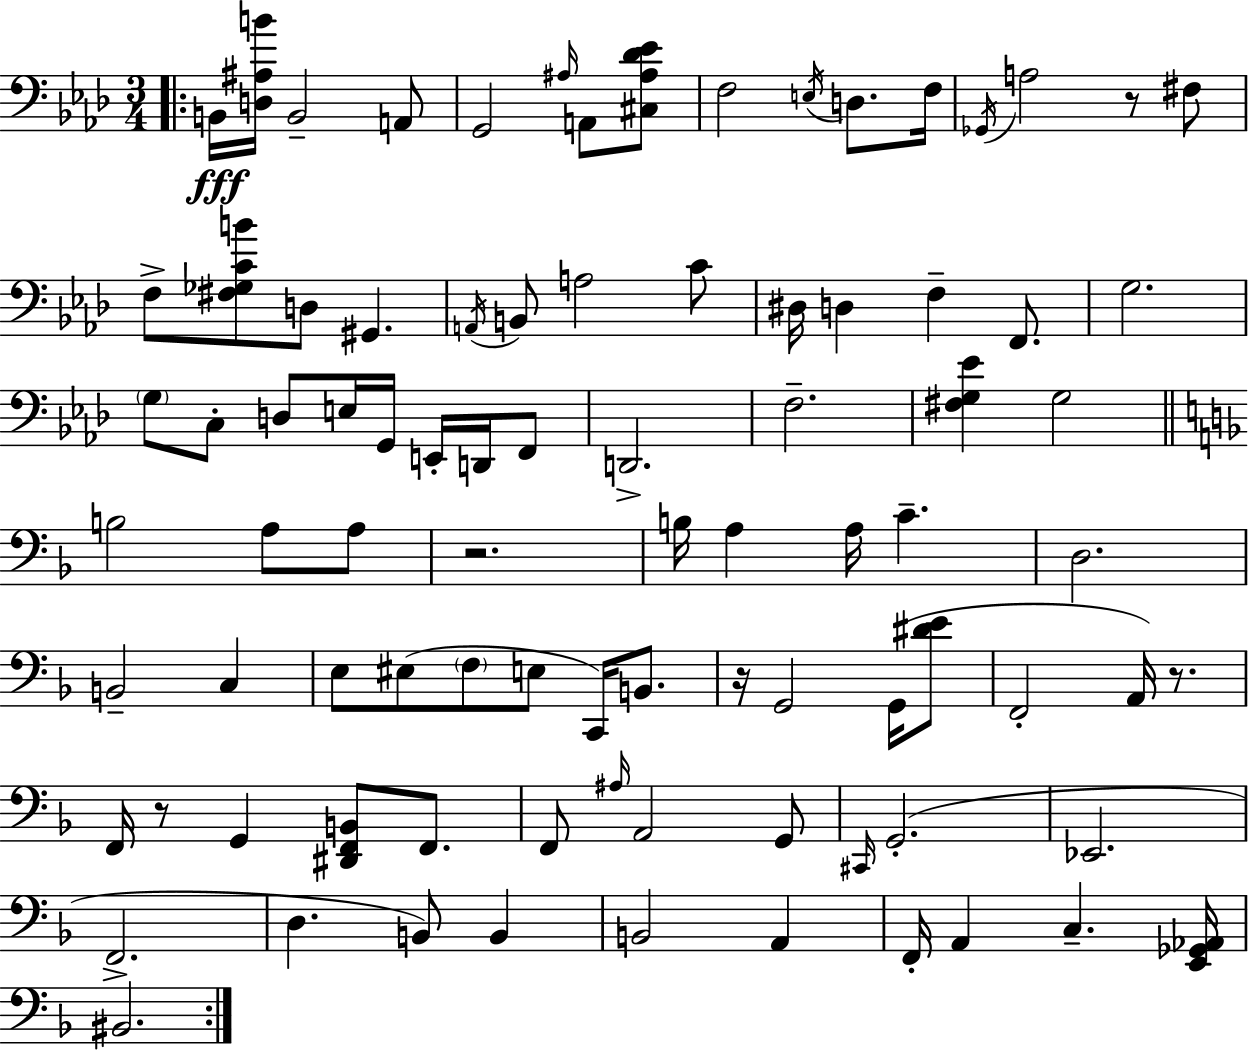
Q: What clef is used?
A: bass